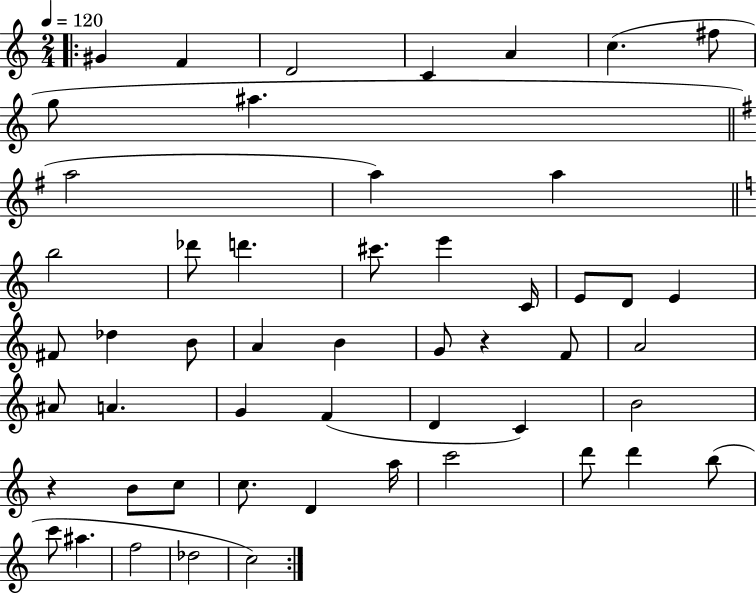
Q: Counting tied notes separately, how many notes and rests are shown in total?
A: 52